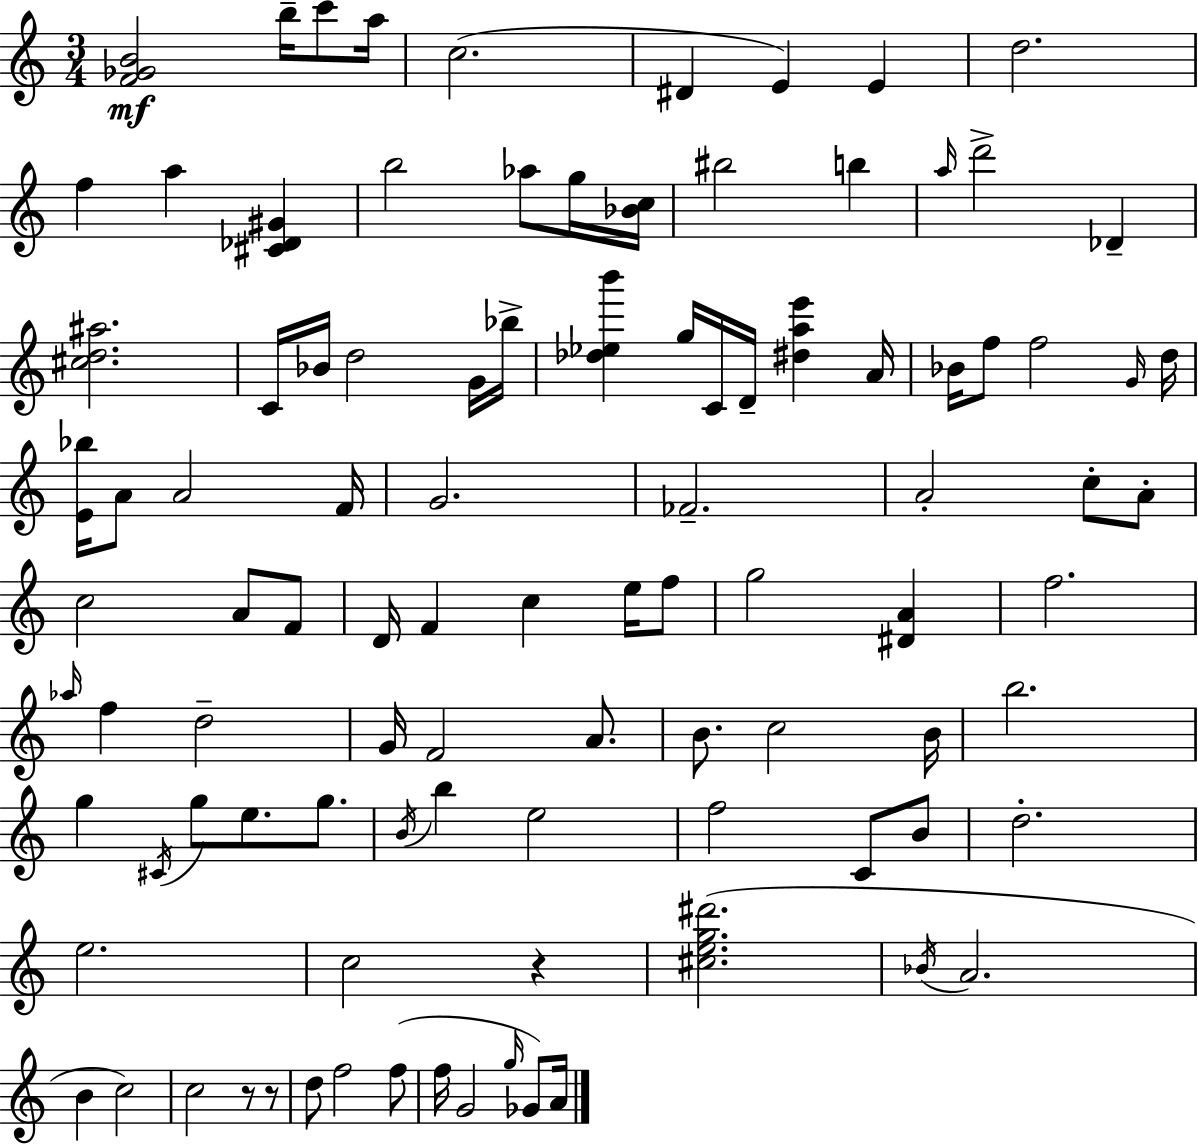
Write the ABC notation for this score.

X:1
T:
M:3/4
L:1/8
K:Am
!mf![F_GB]4 !tenuto!b/2 c' a/2 | (c6 | ^D2 E2) E2 | d6 |
f2 a2 [^C_D^G]2 | b4 _a g/2 [_Bc]/2 | ^b4 =b2 | {a/2} !accent!d'4 !tenuto!_D2 |
[^cd^a]6 | C/2 _B/2 d4 G/2 !accent!_b/2 | [_d_eb']2 g/2 C/2 !tenuto!=D/2 [^da=e']2 A/2 | _B/2 f f4 {G/2} d/2 |
[E_b]/2 A A4 F/2 | G6 | !tenuto!_F6 | .A4 .c .A |
c4 A F | D/2 F2 c2 e/2 f | g4 [^DA]2 | f6 |
{_a/2} f2 !tenuto!d4 | G/2 F4 A3/2 | B3/2 c4 B/2 | b6 |
g2 {/^C/2} g e3/2 g3/2 | {/B/2} b2 e4 | f4 C B | .d6 |
e6 | c4 z2 | ([^ceg^d']6 | {/_B/2} A6 |
B2 c4) | c4 z z | d f4 (f | f/2 G4 {g/2} _G) A/2 |]